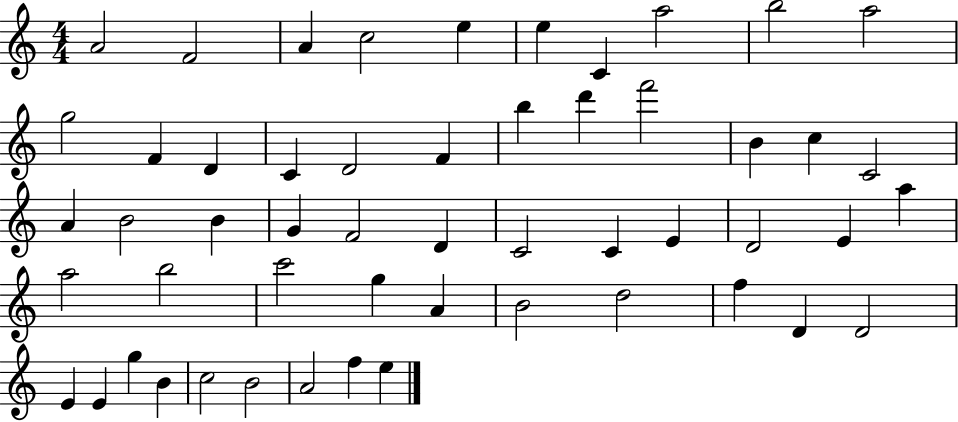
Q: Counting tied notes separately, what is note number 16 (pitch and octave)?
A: F4